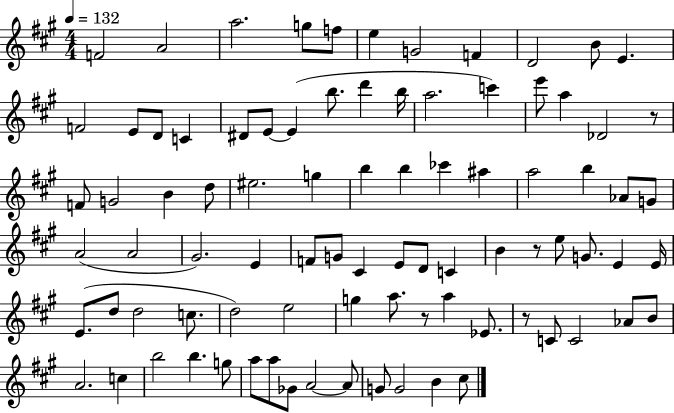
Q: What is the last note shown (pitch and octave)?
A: C#5